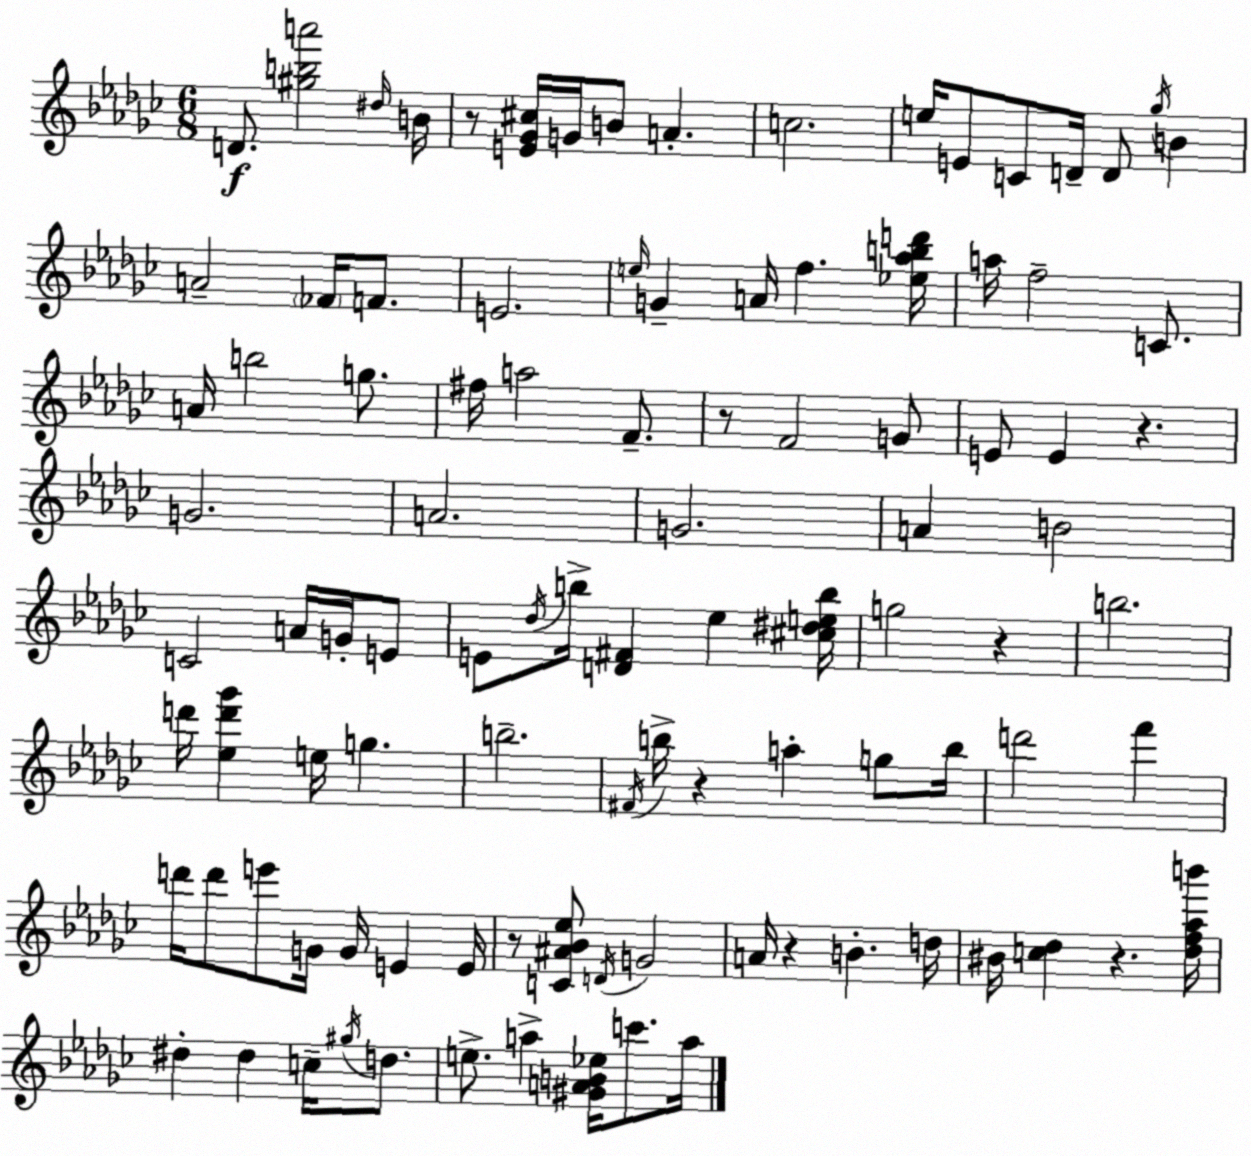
X:1
T:
M:6/8
L:1/8
K:Ebm
!f!=D3/2 [^g=b=a']4 {^d/2} =B/2 | z [=EG^c]/2 =G/2 =B .=A3 | =c6 | =e/2 =E =C !tenuto!=D/2 =D {/g/2} =B2 |
!tenuto!=A4 _F/2 =F3/2 | =E6 | {=e/2} !tenuto!=G2 =A/2 f3 [_e_a=b=d']/2 | =a/2 !tenuto!f4 =C3/2 |
=A/2 =b4 =g3/2 | ^f/2 =a4 !tenuto!=F3/2 | z F4 =G | =E =E2 z3 |
=G6 | =A6 | =G6 | =A2 =B4 |
=C4 =A/2 .=G/2 =E | =E {/d/2} !accent!=b/2 [=D^F]2 _e2 [^c^d=e=b]/2 | =g4 z2 | =b6 |
=d'/2 [e=d'g']2 =e/2 =g3 | !tenuto!=b6 | {/^F/2} !accent!=b/2 z2 .=a2 =g =b/2 | =d'4 f'2 |
=d'/2 =d' =e' =G/2 =G/2 =E2 =E/2 | z [=C^ABe] {/=D/2} =G4 | =A/2 z2 .=B3 =d/2 | ^B/2 [=cd]2 z3 [dfa=b']/2 |
.^d2 ^d2 !tenuto!=c/2 {/^g/2} =d3/2 | !accent!=e3/2 !accent!=a2 [^G=A=B_e]/2 =c'3/2 =a/2 |]